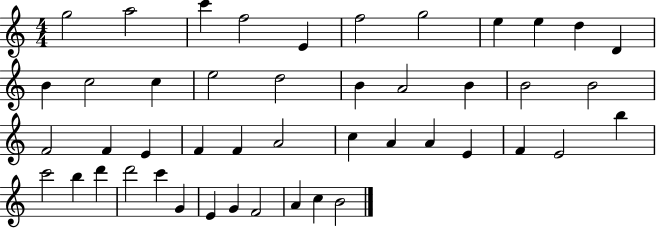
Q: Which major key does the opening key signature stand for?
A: C major